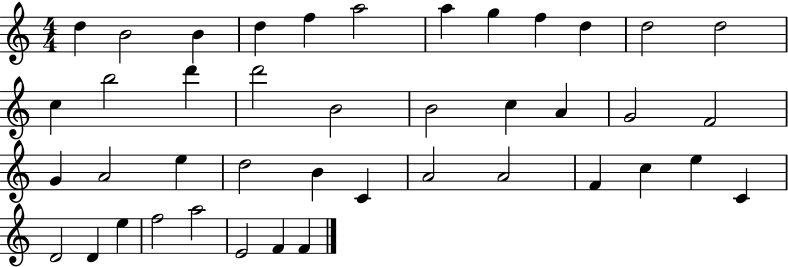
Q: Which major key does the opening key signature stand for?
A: C major